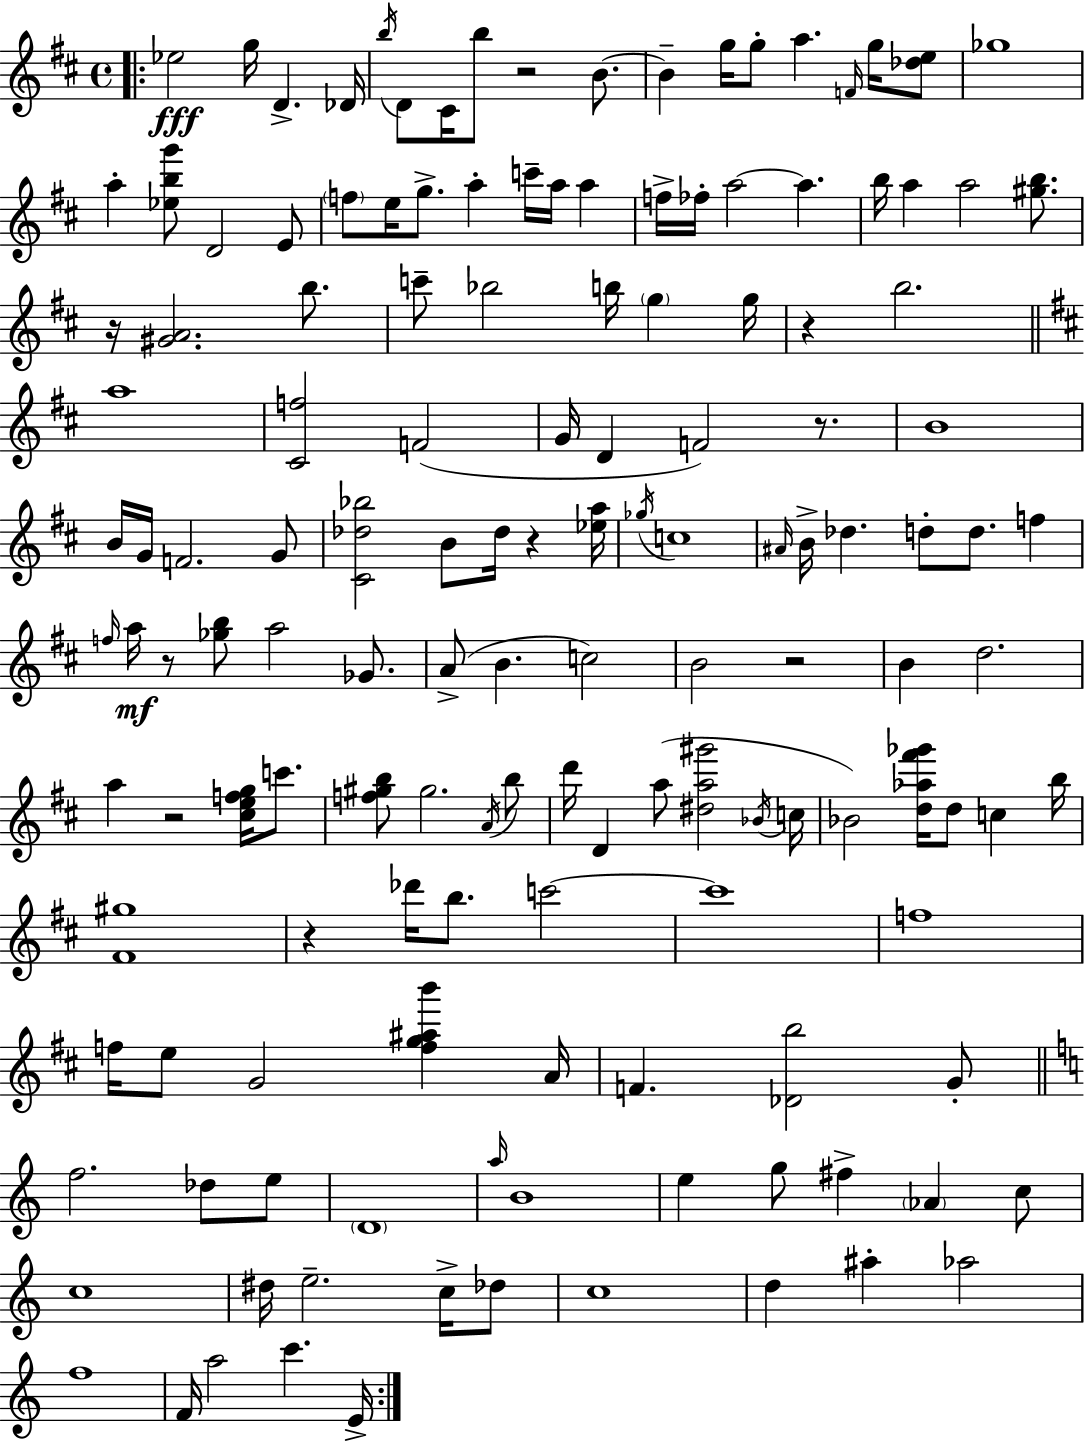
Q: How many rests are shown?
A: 9